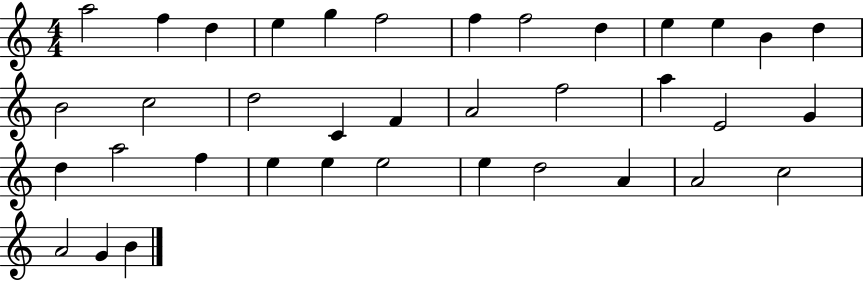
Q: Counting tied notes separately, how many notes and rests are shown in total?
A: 37